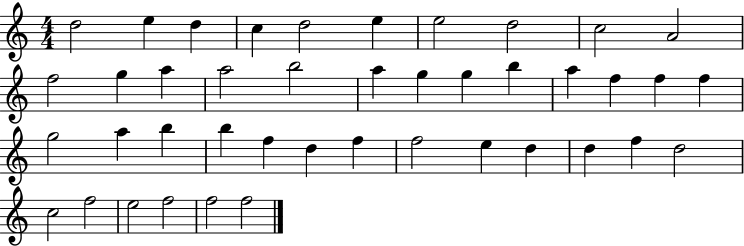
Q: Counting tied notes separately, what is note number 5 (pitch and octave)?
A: D5